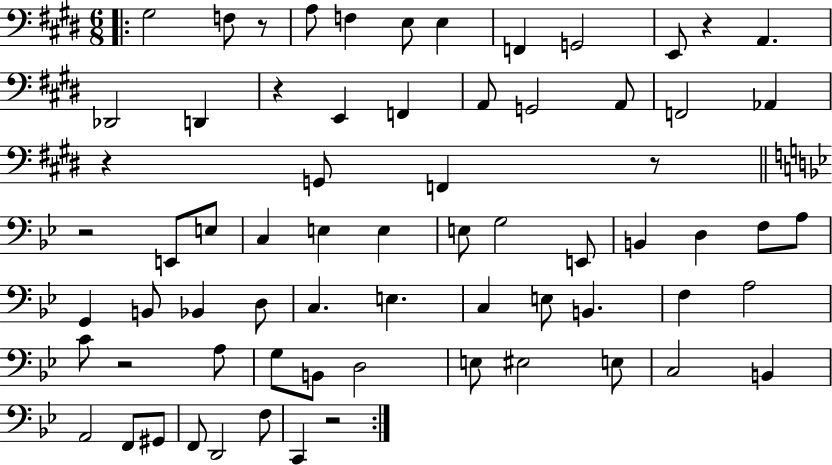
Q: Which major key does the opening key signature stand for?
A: E major